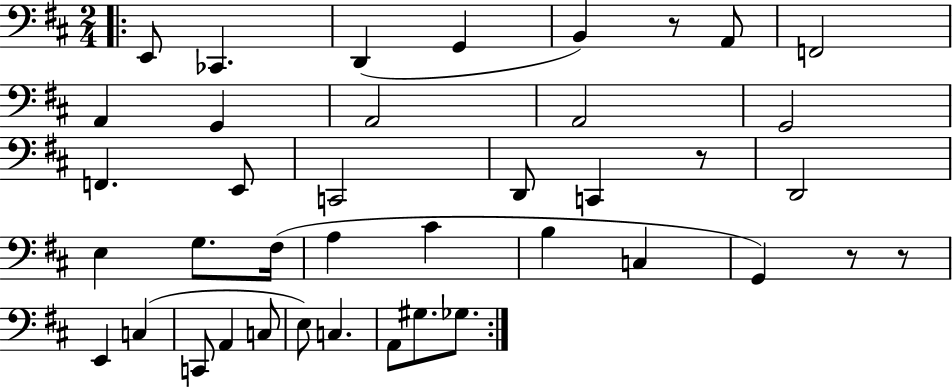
E2/e Cb2/q. D2/q G2/q B2/q R/e A2/e F2/h A2/q G2/q A2/h A2/h G2/h F2/q. E2/e C2/h D2/e C2/q R/e D2/h E3/q G3/e. F#3/s A3/q C#4/q B3/q C3/q G2/q R/e R/e E2/q C3/q C2/e A2/q C3/e E3/e C3/q. A2/e G#3/e. Gb3/e.